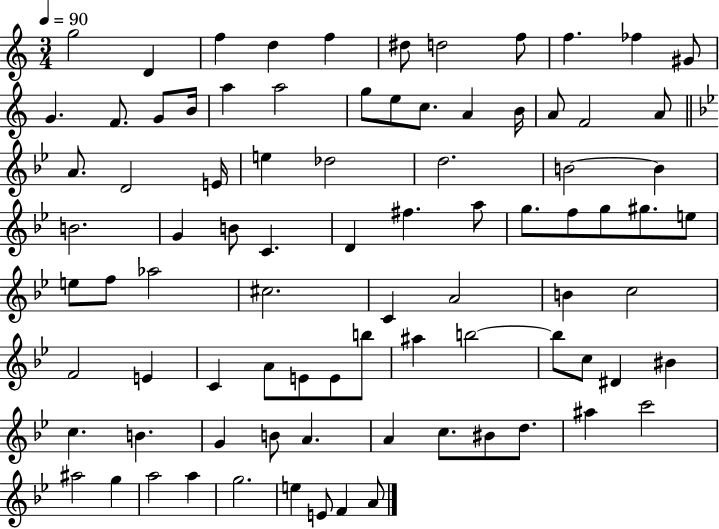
{
  \clef treble
  \numericTimeSignature
  \time 3/4
  \key c \major
  \tempo 4 = 90
  g''2 d'4 | f''4 d''4 f''4 | dis''8 d''2 f''8 | f''4. fes''4 gis'8 | \break g'4. f'8. g'8 b'16 | a''4 a''2 | g''8 e''8 c''8. a'4 b'16 | a'8 f'2 a'8 | \break \bar "||" \break \key bes \major a'8. d'2 e'16 | e''4 des''2 | d''2. | b'2~ b'4 | \break b'2. | g'4 b'8 c'4. | d'4 fis''4. a''8 | g''8. f''8 g''8 gis''8. e''8 | \break e''8 f''8 aes''2 | cis''2. | c'4 a'2 | b'4 c''2 | \break f'2 e'4 | c'4 a'8 e'8 e'8 b''8 | ais''4 b''2~ | b''8 c''8 dis'4 bis'4 | \break c''4. b'4. | g'4 b'8 a'4. | a'4 c''8. bis'8 d''8. | ais''4 c'''2 | \break ais''2 g''4 | a''2 a''4 | g''2. | e''4 e'8 f'4 a'8 | \break \bar "|."
}